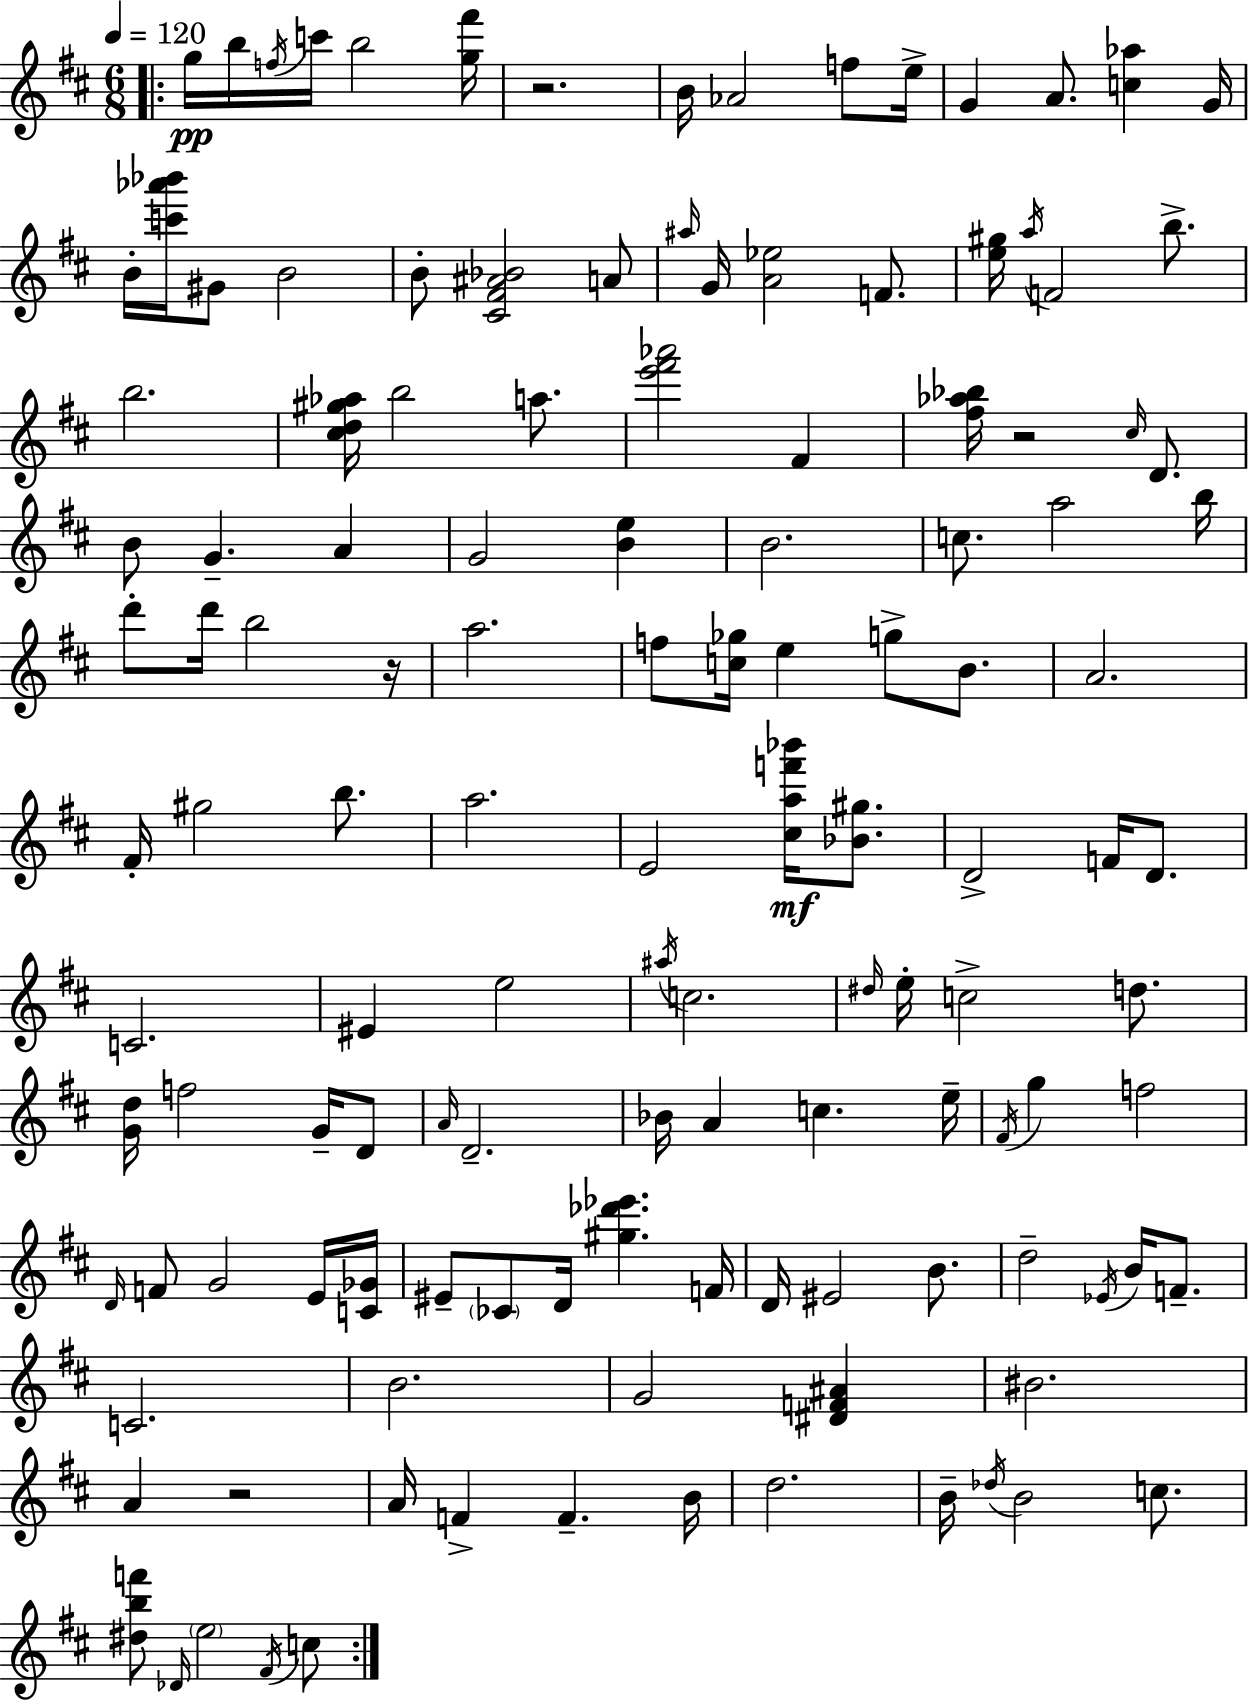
{
  \clef treble
  \numericTimeSignature
  \time 6/8
  \key d \major
  \tempo 4 = 120
  \repeat volta 2 { \bar ".|:" g''16\pp b''16 \acciaccatura { f''16 } c'''16 b''2 <g'' fis'''>16 | r2. | b'16 aes'2 f''8 e''16-> | g'4 a'8. <c'' aes''>4 g'16 | \break b'16-. <c''' aes''' bes'''>16 gis'8 b'2 | b'8-. <cis' fis' ais' bes'>2 a'8 | \grace { ais''16 } g'16 <a' ees''>2 f'8. | <e'' gis''>16 \acciaccatura { a''16 } f'2 b''8.-> | \break b''2. | <cis'' d'' gis'' aes''>16 b''2 a''8. | <e''' fis''' aes'''>2 fis'4 | <fis'' aes'' bes''>16 r2 \grace { cis''16 } d'8. | \break b'8 g'4.-- a'4 | g'2 <b' e''>4 | b'2. | c''8. a''2 b''16 | \break d'''8-. d'''16 b''2 r16 | a''2. | f''8 <c'' ges''>16 e''4 g''8-> b'8. | a'2. | \break fis'16-. gis''2 b''8. | a''2. | e'2 <cis'' a'' f''' bes'''>16\mf <bes' gis''>8. | d'2-> f'16 d'8. | \break c'2. | eis'4 e''2 | \acciaccatura { ais''16 } c''2. | \grace { dis''16 } e''16-. c''2-> d''8. | \break <g' d''>16 f''2 g'16-- d'8 | \grace { a'16 } d'2.-- | bes'16 a'4 c''4. e''16-- | \acciaccatura { fis'16 } g''4 f''2 | \break \grace { d'16 } f'8 g'2 e'16 <c' ges'>16 | eis'8-- \parenthesize ces'8 d'16 <gis'' des''' ees'''>4. f'16 | d'16 eis'2 b'8. | d''2-- \acciaccatura { ees'16 } b'16 f'8.-- | \break c'2. | b'2. | g'2 <dis' f' ais'>4 | bis'2. | \break a'4 r2 | a'16 f'4-> f'4.-- b'16 | d''2. | b'16-- \acciaccatura { des''16 } b'2 c''8. | \break <dis'' b'' f'''>8 \grace { des'16 } \parenthesize e''2 \acciaccatura { fis'16 } c''8 | }
}